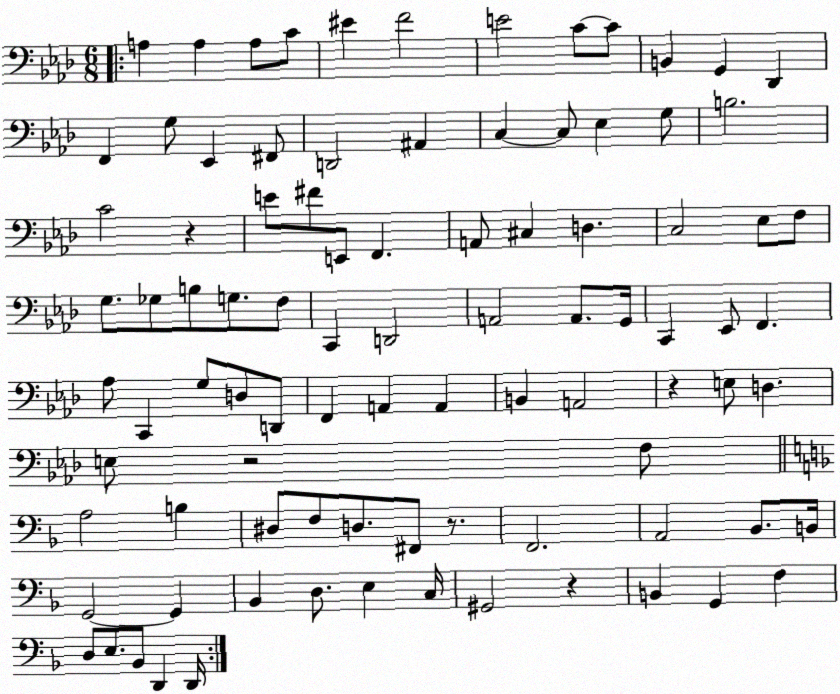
X:1
T:
M:6/8
L:1/8
K:Ab clef=bass
|: =A,2 =A,2 =A, C | ^E2 F4 | =E4 C- C | =B,,2 G,,2 D,,2 |
F,,2 G, E,,2 ^F,, | =D,,4 ^A,,2 | C,2- C, E,2 G, | =B,6 |
C4 z2 | =E ^F =E,, =F,,3 | =A,, ^C,2 =D,3 | C,4 E, F, |
G,3/2 _G, =B, =G,3/2 F, | C,,2 =D,,4 | =A,,4 =A,,3/2 G,,/2 | C,,2 E,, F,,3 |
A, C,,2 G, =D, =D,, | F,,2 =A,,2 =A,,2 | =B,,2 =A,,4 | z2 =E, =D,3 |
=E, z4 F, ||
K:F clef=bass
A,4 =B,2 | ^D, F, =D,3/2 ^F,, z3/2 | F,,6 | A,,4 B,,3/2 =B,,/2 |
G,,4- G,,2 | B,,2 D,3/2 E,2 C,/2 | ^G,,4 z2 | =B,,2 G,,2 F,2 |
D, E,3/2 B,, D,,2 D,,/2 :|